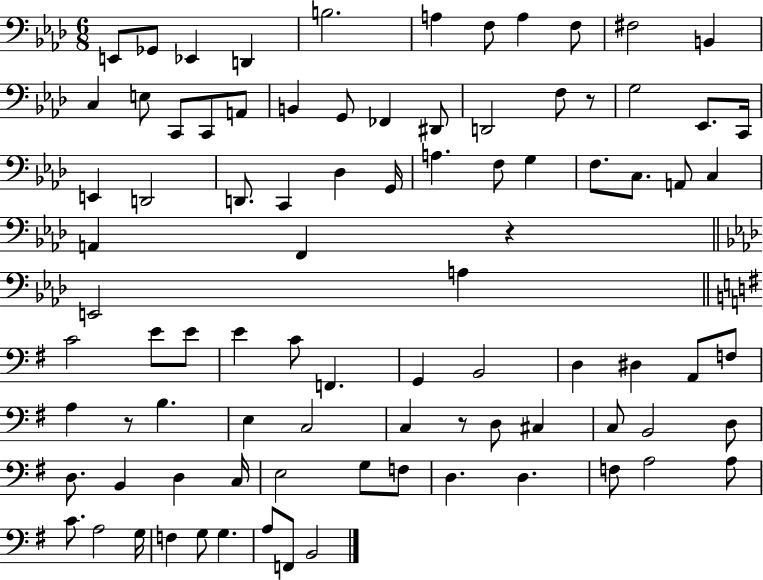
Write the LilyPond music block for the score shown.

{
  \clef bass
  \numericTimeSignature
  \time 6/8
  \key aes \major
  e,8 ges,8 ees,4 d,4 | b2. | a4 f8 a4 f8 | fis2 b,4 | \break c4 e8 c,8 c,8 a,8 | b,4 g,8 fes,4 dis,8 | d,2 f8 r8 | g2 ees,8. c,16 | \break e,4 d,2 | d,8. c,4 des4 g,16 | a4. f8 g4 | f8. c8. a,8 c4 | \break a,4 f,4 r4 | \bar "||" \break \key aes \major e,2 a4 | \bar "||" \break \key g \major c'2 e'8 e'8 | e'4 c'8 f,4. | g,4 b,2 | d4 dis4 a,8 f8 | \break a4 r8 b4. | e4 c2 | c4 r8 d8 cis4 | c8 b,2 d8 | \break d8. b,4 d4 c16 | e2 g8 f8 | d4. d4. | f8 a2 a8 | \break c'8. a2 g16 | f4 g8 g4. | a8 f,8 b,2 | \bar "|."
}